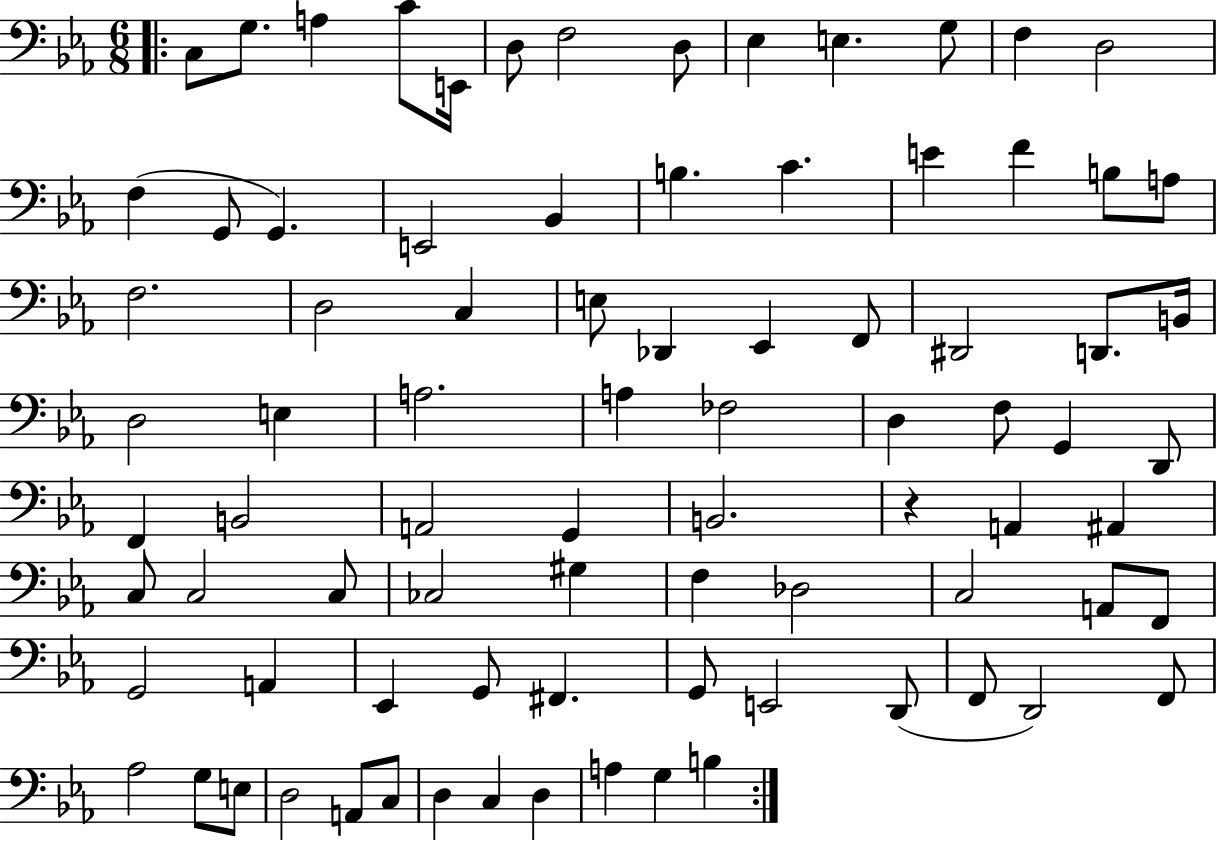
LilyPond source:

{
  \clef bass
  \numericTimeSignature
  \time 6/8
  \key ees \major
  \repeat volta 2 { \bar ".|:" c8 g8. a4 c'8 e,16 | d8 f2 d8 | ees4 e4. g8 | f4 d2 | \break f4( g,8 g,4.) | e,2 bes,4 | b4. c'4. | e'4 f'4 b8 a8 | \break f2. | d2 c4 | e8 des,4 ees,4 f,8 | dis,2 d,8. b,16 | \break d2 e4 | a2. | a4 fes2 | d4 f8 g,4 d,8 | \break f,4 b,2 | a,2 g,4 | b,2. | r4 a,4 ais,4 | \break c8 c2 c8 | ces2 gis4 | f4 des2 | c2 a,8 f,8 | \break g,2 a,4 | ees,4 g,8 fis,4. | g,8 e,2 d,8( | f,8 d,2) f,8 | \break aes2 g8 e8 | d2 a,8 c8 | d4 c4 d4 | a4 g4 b4 | \break }
}